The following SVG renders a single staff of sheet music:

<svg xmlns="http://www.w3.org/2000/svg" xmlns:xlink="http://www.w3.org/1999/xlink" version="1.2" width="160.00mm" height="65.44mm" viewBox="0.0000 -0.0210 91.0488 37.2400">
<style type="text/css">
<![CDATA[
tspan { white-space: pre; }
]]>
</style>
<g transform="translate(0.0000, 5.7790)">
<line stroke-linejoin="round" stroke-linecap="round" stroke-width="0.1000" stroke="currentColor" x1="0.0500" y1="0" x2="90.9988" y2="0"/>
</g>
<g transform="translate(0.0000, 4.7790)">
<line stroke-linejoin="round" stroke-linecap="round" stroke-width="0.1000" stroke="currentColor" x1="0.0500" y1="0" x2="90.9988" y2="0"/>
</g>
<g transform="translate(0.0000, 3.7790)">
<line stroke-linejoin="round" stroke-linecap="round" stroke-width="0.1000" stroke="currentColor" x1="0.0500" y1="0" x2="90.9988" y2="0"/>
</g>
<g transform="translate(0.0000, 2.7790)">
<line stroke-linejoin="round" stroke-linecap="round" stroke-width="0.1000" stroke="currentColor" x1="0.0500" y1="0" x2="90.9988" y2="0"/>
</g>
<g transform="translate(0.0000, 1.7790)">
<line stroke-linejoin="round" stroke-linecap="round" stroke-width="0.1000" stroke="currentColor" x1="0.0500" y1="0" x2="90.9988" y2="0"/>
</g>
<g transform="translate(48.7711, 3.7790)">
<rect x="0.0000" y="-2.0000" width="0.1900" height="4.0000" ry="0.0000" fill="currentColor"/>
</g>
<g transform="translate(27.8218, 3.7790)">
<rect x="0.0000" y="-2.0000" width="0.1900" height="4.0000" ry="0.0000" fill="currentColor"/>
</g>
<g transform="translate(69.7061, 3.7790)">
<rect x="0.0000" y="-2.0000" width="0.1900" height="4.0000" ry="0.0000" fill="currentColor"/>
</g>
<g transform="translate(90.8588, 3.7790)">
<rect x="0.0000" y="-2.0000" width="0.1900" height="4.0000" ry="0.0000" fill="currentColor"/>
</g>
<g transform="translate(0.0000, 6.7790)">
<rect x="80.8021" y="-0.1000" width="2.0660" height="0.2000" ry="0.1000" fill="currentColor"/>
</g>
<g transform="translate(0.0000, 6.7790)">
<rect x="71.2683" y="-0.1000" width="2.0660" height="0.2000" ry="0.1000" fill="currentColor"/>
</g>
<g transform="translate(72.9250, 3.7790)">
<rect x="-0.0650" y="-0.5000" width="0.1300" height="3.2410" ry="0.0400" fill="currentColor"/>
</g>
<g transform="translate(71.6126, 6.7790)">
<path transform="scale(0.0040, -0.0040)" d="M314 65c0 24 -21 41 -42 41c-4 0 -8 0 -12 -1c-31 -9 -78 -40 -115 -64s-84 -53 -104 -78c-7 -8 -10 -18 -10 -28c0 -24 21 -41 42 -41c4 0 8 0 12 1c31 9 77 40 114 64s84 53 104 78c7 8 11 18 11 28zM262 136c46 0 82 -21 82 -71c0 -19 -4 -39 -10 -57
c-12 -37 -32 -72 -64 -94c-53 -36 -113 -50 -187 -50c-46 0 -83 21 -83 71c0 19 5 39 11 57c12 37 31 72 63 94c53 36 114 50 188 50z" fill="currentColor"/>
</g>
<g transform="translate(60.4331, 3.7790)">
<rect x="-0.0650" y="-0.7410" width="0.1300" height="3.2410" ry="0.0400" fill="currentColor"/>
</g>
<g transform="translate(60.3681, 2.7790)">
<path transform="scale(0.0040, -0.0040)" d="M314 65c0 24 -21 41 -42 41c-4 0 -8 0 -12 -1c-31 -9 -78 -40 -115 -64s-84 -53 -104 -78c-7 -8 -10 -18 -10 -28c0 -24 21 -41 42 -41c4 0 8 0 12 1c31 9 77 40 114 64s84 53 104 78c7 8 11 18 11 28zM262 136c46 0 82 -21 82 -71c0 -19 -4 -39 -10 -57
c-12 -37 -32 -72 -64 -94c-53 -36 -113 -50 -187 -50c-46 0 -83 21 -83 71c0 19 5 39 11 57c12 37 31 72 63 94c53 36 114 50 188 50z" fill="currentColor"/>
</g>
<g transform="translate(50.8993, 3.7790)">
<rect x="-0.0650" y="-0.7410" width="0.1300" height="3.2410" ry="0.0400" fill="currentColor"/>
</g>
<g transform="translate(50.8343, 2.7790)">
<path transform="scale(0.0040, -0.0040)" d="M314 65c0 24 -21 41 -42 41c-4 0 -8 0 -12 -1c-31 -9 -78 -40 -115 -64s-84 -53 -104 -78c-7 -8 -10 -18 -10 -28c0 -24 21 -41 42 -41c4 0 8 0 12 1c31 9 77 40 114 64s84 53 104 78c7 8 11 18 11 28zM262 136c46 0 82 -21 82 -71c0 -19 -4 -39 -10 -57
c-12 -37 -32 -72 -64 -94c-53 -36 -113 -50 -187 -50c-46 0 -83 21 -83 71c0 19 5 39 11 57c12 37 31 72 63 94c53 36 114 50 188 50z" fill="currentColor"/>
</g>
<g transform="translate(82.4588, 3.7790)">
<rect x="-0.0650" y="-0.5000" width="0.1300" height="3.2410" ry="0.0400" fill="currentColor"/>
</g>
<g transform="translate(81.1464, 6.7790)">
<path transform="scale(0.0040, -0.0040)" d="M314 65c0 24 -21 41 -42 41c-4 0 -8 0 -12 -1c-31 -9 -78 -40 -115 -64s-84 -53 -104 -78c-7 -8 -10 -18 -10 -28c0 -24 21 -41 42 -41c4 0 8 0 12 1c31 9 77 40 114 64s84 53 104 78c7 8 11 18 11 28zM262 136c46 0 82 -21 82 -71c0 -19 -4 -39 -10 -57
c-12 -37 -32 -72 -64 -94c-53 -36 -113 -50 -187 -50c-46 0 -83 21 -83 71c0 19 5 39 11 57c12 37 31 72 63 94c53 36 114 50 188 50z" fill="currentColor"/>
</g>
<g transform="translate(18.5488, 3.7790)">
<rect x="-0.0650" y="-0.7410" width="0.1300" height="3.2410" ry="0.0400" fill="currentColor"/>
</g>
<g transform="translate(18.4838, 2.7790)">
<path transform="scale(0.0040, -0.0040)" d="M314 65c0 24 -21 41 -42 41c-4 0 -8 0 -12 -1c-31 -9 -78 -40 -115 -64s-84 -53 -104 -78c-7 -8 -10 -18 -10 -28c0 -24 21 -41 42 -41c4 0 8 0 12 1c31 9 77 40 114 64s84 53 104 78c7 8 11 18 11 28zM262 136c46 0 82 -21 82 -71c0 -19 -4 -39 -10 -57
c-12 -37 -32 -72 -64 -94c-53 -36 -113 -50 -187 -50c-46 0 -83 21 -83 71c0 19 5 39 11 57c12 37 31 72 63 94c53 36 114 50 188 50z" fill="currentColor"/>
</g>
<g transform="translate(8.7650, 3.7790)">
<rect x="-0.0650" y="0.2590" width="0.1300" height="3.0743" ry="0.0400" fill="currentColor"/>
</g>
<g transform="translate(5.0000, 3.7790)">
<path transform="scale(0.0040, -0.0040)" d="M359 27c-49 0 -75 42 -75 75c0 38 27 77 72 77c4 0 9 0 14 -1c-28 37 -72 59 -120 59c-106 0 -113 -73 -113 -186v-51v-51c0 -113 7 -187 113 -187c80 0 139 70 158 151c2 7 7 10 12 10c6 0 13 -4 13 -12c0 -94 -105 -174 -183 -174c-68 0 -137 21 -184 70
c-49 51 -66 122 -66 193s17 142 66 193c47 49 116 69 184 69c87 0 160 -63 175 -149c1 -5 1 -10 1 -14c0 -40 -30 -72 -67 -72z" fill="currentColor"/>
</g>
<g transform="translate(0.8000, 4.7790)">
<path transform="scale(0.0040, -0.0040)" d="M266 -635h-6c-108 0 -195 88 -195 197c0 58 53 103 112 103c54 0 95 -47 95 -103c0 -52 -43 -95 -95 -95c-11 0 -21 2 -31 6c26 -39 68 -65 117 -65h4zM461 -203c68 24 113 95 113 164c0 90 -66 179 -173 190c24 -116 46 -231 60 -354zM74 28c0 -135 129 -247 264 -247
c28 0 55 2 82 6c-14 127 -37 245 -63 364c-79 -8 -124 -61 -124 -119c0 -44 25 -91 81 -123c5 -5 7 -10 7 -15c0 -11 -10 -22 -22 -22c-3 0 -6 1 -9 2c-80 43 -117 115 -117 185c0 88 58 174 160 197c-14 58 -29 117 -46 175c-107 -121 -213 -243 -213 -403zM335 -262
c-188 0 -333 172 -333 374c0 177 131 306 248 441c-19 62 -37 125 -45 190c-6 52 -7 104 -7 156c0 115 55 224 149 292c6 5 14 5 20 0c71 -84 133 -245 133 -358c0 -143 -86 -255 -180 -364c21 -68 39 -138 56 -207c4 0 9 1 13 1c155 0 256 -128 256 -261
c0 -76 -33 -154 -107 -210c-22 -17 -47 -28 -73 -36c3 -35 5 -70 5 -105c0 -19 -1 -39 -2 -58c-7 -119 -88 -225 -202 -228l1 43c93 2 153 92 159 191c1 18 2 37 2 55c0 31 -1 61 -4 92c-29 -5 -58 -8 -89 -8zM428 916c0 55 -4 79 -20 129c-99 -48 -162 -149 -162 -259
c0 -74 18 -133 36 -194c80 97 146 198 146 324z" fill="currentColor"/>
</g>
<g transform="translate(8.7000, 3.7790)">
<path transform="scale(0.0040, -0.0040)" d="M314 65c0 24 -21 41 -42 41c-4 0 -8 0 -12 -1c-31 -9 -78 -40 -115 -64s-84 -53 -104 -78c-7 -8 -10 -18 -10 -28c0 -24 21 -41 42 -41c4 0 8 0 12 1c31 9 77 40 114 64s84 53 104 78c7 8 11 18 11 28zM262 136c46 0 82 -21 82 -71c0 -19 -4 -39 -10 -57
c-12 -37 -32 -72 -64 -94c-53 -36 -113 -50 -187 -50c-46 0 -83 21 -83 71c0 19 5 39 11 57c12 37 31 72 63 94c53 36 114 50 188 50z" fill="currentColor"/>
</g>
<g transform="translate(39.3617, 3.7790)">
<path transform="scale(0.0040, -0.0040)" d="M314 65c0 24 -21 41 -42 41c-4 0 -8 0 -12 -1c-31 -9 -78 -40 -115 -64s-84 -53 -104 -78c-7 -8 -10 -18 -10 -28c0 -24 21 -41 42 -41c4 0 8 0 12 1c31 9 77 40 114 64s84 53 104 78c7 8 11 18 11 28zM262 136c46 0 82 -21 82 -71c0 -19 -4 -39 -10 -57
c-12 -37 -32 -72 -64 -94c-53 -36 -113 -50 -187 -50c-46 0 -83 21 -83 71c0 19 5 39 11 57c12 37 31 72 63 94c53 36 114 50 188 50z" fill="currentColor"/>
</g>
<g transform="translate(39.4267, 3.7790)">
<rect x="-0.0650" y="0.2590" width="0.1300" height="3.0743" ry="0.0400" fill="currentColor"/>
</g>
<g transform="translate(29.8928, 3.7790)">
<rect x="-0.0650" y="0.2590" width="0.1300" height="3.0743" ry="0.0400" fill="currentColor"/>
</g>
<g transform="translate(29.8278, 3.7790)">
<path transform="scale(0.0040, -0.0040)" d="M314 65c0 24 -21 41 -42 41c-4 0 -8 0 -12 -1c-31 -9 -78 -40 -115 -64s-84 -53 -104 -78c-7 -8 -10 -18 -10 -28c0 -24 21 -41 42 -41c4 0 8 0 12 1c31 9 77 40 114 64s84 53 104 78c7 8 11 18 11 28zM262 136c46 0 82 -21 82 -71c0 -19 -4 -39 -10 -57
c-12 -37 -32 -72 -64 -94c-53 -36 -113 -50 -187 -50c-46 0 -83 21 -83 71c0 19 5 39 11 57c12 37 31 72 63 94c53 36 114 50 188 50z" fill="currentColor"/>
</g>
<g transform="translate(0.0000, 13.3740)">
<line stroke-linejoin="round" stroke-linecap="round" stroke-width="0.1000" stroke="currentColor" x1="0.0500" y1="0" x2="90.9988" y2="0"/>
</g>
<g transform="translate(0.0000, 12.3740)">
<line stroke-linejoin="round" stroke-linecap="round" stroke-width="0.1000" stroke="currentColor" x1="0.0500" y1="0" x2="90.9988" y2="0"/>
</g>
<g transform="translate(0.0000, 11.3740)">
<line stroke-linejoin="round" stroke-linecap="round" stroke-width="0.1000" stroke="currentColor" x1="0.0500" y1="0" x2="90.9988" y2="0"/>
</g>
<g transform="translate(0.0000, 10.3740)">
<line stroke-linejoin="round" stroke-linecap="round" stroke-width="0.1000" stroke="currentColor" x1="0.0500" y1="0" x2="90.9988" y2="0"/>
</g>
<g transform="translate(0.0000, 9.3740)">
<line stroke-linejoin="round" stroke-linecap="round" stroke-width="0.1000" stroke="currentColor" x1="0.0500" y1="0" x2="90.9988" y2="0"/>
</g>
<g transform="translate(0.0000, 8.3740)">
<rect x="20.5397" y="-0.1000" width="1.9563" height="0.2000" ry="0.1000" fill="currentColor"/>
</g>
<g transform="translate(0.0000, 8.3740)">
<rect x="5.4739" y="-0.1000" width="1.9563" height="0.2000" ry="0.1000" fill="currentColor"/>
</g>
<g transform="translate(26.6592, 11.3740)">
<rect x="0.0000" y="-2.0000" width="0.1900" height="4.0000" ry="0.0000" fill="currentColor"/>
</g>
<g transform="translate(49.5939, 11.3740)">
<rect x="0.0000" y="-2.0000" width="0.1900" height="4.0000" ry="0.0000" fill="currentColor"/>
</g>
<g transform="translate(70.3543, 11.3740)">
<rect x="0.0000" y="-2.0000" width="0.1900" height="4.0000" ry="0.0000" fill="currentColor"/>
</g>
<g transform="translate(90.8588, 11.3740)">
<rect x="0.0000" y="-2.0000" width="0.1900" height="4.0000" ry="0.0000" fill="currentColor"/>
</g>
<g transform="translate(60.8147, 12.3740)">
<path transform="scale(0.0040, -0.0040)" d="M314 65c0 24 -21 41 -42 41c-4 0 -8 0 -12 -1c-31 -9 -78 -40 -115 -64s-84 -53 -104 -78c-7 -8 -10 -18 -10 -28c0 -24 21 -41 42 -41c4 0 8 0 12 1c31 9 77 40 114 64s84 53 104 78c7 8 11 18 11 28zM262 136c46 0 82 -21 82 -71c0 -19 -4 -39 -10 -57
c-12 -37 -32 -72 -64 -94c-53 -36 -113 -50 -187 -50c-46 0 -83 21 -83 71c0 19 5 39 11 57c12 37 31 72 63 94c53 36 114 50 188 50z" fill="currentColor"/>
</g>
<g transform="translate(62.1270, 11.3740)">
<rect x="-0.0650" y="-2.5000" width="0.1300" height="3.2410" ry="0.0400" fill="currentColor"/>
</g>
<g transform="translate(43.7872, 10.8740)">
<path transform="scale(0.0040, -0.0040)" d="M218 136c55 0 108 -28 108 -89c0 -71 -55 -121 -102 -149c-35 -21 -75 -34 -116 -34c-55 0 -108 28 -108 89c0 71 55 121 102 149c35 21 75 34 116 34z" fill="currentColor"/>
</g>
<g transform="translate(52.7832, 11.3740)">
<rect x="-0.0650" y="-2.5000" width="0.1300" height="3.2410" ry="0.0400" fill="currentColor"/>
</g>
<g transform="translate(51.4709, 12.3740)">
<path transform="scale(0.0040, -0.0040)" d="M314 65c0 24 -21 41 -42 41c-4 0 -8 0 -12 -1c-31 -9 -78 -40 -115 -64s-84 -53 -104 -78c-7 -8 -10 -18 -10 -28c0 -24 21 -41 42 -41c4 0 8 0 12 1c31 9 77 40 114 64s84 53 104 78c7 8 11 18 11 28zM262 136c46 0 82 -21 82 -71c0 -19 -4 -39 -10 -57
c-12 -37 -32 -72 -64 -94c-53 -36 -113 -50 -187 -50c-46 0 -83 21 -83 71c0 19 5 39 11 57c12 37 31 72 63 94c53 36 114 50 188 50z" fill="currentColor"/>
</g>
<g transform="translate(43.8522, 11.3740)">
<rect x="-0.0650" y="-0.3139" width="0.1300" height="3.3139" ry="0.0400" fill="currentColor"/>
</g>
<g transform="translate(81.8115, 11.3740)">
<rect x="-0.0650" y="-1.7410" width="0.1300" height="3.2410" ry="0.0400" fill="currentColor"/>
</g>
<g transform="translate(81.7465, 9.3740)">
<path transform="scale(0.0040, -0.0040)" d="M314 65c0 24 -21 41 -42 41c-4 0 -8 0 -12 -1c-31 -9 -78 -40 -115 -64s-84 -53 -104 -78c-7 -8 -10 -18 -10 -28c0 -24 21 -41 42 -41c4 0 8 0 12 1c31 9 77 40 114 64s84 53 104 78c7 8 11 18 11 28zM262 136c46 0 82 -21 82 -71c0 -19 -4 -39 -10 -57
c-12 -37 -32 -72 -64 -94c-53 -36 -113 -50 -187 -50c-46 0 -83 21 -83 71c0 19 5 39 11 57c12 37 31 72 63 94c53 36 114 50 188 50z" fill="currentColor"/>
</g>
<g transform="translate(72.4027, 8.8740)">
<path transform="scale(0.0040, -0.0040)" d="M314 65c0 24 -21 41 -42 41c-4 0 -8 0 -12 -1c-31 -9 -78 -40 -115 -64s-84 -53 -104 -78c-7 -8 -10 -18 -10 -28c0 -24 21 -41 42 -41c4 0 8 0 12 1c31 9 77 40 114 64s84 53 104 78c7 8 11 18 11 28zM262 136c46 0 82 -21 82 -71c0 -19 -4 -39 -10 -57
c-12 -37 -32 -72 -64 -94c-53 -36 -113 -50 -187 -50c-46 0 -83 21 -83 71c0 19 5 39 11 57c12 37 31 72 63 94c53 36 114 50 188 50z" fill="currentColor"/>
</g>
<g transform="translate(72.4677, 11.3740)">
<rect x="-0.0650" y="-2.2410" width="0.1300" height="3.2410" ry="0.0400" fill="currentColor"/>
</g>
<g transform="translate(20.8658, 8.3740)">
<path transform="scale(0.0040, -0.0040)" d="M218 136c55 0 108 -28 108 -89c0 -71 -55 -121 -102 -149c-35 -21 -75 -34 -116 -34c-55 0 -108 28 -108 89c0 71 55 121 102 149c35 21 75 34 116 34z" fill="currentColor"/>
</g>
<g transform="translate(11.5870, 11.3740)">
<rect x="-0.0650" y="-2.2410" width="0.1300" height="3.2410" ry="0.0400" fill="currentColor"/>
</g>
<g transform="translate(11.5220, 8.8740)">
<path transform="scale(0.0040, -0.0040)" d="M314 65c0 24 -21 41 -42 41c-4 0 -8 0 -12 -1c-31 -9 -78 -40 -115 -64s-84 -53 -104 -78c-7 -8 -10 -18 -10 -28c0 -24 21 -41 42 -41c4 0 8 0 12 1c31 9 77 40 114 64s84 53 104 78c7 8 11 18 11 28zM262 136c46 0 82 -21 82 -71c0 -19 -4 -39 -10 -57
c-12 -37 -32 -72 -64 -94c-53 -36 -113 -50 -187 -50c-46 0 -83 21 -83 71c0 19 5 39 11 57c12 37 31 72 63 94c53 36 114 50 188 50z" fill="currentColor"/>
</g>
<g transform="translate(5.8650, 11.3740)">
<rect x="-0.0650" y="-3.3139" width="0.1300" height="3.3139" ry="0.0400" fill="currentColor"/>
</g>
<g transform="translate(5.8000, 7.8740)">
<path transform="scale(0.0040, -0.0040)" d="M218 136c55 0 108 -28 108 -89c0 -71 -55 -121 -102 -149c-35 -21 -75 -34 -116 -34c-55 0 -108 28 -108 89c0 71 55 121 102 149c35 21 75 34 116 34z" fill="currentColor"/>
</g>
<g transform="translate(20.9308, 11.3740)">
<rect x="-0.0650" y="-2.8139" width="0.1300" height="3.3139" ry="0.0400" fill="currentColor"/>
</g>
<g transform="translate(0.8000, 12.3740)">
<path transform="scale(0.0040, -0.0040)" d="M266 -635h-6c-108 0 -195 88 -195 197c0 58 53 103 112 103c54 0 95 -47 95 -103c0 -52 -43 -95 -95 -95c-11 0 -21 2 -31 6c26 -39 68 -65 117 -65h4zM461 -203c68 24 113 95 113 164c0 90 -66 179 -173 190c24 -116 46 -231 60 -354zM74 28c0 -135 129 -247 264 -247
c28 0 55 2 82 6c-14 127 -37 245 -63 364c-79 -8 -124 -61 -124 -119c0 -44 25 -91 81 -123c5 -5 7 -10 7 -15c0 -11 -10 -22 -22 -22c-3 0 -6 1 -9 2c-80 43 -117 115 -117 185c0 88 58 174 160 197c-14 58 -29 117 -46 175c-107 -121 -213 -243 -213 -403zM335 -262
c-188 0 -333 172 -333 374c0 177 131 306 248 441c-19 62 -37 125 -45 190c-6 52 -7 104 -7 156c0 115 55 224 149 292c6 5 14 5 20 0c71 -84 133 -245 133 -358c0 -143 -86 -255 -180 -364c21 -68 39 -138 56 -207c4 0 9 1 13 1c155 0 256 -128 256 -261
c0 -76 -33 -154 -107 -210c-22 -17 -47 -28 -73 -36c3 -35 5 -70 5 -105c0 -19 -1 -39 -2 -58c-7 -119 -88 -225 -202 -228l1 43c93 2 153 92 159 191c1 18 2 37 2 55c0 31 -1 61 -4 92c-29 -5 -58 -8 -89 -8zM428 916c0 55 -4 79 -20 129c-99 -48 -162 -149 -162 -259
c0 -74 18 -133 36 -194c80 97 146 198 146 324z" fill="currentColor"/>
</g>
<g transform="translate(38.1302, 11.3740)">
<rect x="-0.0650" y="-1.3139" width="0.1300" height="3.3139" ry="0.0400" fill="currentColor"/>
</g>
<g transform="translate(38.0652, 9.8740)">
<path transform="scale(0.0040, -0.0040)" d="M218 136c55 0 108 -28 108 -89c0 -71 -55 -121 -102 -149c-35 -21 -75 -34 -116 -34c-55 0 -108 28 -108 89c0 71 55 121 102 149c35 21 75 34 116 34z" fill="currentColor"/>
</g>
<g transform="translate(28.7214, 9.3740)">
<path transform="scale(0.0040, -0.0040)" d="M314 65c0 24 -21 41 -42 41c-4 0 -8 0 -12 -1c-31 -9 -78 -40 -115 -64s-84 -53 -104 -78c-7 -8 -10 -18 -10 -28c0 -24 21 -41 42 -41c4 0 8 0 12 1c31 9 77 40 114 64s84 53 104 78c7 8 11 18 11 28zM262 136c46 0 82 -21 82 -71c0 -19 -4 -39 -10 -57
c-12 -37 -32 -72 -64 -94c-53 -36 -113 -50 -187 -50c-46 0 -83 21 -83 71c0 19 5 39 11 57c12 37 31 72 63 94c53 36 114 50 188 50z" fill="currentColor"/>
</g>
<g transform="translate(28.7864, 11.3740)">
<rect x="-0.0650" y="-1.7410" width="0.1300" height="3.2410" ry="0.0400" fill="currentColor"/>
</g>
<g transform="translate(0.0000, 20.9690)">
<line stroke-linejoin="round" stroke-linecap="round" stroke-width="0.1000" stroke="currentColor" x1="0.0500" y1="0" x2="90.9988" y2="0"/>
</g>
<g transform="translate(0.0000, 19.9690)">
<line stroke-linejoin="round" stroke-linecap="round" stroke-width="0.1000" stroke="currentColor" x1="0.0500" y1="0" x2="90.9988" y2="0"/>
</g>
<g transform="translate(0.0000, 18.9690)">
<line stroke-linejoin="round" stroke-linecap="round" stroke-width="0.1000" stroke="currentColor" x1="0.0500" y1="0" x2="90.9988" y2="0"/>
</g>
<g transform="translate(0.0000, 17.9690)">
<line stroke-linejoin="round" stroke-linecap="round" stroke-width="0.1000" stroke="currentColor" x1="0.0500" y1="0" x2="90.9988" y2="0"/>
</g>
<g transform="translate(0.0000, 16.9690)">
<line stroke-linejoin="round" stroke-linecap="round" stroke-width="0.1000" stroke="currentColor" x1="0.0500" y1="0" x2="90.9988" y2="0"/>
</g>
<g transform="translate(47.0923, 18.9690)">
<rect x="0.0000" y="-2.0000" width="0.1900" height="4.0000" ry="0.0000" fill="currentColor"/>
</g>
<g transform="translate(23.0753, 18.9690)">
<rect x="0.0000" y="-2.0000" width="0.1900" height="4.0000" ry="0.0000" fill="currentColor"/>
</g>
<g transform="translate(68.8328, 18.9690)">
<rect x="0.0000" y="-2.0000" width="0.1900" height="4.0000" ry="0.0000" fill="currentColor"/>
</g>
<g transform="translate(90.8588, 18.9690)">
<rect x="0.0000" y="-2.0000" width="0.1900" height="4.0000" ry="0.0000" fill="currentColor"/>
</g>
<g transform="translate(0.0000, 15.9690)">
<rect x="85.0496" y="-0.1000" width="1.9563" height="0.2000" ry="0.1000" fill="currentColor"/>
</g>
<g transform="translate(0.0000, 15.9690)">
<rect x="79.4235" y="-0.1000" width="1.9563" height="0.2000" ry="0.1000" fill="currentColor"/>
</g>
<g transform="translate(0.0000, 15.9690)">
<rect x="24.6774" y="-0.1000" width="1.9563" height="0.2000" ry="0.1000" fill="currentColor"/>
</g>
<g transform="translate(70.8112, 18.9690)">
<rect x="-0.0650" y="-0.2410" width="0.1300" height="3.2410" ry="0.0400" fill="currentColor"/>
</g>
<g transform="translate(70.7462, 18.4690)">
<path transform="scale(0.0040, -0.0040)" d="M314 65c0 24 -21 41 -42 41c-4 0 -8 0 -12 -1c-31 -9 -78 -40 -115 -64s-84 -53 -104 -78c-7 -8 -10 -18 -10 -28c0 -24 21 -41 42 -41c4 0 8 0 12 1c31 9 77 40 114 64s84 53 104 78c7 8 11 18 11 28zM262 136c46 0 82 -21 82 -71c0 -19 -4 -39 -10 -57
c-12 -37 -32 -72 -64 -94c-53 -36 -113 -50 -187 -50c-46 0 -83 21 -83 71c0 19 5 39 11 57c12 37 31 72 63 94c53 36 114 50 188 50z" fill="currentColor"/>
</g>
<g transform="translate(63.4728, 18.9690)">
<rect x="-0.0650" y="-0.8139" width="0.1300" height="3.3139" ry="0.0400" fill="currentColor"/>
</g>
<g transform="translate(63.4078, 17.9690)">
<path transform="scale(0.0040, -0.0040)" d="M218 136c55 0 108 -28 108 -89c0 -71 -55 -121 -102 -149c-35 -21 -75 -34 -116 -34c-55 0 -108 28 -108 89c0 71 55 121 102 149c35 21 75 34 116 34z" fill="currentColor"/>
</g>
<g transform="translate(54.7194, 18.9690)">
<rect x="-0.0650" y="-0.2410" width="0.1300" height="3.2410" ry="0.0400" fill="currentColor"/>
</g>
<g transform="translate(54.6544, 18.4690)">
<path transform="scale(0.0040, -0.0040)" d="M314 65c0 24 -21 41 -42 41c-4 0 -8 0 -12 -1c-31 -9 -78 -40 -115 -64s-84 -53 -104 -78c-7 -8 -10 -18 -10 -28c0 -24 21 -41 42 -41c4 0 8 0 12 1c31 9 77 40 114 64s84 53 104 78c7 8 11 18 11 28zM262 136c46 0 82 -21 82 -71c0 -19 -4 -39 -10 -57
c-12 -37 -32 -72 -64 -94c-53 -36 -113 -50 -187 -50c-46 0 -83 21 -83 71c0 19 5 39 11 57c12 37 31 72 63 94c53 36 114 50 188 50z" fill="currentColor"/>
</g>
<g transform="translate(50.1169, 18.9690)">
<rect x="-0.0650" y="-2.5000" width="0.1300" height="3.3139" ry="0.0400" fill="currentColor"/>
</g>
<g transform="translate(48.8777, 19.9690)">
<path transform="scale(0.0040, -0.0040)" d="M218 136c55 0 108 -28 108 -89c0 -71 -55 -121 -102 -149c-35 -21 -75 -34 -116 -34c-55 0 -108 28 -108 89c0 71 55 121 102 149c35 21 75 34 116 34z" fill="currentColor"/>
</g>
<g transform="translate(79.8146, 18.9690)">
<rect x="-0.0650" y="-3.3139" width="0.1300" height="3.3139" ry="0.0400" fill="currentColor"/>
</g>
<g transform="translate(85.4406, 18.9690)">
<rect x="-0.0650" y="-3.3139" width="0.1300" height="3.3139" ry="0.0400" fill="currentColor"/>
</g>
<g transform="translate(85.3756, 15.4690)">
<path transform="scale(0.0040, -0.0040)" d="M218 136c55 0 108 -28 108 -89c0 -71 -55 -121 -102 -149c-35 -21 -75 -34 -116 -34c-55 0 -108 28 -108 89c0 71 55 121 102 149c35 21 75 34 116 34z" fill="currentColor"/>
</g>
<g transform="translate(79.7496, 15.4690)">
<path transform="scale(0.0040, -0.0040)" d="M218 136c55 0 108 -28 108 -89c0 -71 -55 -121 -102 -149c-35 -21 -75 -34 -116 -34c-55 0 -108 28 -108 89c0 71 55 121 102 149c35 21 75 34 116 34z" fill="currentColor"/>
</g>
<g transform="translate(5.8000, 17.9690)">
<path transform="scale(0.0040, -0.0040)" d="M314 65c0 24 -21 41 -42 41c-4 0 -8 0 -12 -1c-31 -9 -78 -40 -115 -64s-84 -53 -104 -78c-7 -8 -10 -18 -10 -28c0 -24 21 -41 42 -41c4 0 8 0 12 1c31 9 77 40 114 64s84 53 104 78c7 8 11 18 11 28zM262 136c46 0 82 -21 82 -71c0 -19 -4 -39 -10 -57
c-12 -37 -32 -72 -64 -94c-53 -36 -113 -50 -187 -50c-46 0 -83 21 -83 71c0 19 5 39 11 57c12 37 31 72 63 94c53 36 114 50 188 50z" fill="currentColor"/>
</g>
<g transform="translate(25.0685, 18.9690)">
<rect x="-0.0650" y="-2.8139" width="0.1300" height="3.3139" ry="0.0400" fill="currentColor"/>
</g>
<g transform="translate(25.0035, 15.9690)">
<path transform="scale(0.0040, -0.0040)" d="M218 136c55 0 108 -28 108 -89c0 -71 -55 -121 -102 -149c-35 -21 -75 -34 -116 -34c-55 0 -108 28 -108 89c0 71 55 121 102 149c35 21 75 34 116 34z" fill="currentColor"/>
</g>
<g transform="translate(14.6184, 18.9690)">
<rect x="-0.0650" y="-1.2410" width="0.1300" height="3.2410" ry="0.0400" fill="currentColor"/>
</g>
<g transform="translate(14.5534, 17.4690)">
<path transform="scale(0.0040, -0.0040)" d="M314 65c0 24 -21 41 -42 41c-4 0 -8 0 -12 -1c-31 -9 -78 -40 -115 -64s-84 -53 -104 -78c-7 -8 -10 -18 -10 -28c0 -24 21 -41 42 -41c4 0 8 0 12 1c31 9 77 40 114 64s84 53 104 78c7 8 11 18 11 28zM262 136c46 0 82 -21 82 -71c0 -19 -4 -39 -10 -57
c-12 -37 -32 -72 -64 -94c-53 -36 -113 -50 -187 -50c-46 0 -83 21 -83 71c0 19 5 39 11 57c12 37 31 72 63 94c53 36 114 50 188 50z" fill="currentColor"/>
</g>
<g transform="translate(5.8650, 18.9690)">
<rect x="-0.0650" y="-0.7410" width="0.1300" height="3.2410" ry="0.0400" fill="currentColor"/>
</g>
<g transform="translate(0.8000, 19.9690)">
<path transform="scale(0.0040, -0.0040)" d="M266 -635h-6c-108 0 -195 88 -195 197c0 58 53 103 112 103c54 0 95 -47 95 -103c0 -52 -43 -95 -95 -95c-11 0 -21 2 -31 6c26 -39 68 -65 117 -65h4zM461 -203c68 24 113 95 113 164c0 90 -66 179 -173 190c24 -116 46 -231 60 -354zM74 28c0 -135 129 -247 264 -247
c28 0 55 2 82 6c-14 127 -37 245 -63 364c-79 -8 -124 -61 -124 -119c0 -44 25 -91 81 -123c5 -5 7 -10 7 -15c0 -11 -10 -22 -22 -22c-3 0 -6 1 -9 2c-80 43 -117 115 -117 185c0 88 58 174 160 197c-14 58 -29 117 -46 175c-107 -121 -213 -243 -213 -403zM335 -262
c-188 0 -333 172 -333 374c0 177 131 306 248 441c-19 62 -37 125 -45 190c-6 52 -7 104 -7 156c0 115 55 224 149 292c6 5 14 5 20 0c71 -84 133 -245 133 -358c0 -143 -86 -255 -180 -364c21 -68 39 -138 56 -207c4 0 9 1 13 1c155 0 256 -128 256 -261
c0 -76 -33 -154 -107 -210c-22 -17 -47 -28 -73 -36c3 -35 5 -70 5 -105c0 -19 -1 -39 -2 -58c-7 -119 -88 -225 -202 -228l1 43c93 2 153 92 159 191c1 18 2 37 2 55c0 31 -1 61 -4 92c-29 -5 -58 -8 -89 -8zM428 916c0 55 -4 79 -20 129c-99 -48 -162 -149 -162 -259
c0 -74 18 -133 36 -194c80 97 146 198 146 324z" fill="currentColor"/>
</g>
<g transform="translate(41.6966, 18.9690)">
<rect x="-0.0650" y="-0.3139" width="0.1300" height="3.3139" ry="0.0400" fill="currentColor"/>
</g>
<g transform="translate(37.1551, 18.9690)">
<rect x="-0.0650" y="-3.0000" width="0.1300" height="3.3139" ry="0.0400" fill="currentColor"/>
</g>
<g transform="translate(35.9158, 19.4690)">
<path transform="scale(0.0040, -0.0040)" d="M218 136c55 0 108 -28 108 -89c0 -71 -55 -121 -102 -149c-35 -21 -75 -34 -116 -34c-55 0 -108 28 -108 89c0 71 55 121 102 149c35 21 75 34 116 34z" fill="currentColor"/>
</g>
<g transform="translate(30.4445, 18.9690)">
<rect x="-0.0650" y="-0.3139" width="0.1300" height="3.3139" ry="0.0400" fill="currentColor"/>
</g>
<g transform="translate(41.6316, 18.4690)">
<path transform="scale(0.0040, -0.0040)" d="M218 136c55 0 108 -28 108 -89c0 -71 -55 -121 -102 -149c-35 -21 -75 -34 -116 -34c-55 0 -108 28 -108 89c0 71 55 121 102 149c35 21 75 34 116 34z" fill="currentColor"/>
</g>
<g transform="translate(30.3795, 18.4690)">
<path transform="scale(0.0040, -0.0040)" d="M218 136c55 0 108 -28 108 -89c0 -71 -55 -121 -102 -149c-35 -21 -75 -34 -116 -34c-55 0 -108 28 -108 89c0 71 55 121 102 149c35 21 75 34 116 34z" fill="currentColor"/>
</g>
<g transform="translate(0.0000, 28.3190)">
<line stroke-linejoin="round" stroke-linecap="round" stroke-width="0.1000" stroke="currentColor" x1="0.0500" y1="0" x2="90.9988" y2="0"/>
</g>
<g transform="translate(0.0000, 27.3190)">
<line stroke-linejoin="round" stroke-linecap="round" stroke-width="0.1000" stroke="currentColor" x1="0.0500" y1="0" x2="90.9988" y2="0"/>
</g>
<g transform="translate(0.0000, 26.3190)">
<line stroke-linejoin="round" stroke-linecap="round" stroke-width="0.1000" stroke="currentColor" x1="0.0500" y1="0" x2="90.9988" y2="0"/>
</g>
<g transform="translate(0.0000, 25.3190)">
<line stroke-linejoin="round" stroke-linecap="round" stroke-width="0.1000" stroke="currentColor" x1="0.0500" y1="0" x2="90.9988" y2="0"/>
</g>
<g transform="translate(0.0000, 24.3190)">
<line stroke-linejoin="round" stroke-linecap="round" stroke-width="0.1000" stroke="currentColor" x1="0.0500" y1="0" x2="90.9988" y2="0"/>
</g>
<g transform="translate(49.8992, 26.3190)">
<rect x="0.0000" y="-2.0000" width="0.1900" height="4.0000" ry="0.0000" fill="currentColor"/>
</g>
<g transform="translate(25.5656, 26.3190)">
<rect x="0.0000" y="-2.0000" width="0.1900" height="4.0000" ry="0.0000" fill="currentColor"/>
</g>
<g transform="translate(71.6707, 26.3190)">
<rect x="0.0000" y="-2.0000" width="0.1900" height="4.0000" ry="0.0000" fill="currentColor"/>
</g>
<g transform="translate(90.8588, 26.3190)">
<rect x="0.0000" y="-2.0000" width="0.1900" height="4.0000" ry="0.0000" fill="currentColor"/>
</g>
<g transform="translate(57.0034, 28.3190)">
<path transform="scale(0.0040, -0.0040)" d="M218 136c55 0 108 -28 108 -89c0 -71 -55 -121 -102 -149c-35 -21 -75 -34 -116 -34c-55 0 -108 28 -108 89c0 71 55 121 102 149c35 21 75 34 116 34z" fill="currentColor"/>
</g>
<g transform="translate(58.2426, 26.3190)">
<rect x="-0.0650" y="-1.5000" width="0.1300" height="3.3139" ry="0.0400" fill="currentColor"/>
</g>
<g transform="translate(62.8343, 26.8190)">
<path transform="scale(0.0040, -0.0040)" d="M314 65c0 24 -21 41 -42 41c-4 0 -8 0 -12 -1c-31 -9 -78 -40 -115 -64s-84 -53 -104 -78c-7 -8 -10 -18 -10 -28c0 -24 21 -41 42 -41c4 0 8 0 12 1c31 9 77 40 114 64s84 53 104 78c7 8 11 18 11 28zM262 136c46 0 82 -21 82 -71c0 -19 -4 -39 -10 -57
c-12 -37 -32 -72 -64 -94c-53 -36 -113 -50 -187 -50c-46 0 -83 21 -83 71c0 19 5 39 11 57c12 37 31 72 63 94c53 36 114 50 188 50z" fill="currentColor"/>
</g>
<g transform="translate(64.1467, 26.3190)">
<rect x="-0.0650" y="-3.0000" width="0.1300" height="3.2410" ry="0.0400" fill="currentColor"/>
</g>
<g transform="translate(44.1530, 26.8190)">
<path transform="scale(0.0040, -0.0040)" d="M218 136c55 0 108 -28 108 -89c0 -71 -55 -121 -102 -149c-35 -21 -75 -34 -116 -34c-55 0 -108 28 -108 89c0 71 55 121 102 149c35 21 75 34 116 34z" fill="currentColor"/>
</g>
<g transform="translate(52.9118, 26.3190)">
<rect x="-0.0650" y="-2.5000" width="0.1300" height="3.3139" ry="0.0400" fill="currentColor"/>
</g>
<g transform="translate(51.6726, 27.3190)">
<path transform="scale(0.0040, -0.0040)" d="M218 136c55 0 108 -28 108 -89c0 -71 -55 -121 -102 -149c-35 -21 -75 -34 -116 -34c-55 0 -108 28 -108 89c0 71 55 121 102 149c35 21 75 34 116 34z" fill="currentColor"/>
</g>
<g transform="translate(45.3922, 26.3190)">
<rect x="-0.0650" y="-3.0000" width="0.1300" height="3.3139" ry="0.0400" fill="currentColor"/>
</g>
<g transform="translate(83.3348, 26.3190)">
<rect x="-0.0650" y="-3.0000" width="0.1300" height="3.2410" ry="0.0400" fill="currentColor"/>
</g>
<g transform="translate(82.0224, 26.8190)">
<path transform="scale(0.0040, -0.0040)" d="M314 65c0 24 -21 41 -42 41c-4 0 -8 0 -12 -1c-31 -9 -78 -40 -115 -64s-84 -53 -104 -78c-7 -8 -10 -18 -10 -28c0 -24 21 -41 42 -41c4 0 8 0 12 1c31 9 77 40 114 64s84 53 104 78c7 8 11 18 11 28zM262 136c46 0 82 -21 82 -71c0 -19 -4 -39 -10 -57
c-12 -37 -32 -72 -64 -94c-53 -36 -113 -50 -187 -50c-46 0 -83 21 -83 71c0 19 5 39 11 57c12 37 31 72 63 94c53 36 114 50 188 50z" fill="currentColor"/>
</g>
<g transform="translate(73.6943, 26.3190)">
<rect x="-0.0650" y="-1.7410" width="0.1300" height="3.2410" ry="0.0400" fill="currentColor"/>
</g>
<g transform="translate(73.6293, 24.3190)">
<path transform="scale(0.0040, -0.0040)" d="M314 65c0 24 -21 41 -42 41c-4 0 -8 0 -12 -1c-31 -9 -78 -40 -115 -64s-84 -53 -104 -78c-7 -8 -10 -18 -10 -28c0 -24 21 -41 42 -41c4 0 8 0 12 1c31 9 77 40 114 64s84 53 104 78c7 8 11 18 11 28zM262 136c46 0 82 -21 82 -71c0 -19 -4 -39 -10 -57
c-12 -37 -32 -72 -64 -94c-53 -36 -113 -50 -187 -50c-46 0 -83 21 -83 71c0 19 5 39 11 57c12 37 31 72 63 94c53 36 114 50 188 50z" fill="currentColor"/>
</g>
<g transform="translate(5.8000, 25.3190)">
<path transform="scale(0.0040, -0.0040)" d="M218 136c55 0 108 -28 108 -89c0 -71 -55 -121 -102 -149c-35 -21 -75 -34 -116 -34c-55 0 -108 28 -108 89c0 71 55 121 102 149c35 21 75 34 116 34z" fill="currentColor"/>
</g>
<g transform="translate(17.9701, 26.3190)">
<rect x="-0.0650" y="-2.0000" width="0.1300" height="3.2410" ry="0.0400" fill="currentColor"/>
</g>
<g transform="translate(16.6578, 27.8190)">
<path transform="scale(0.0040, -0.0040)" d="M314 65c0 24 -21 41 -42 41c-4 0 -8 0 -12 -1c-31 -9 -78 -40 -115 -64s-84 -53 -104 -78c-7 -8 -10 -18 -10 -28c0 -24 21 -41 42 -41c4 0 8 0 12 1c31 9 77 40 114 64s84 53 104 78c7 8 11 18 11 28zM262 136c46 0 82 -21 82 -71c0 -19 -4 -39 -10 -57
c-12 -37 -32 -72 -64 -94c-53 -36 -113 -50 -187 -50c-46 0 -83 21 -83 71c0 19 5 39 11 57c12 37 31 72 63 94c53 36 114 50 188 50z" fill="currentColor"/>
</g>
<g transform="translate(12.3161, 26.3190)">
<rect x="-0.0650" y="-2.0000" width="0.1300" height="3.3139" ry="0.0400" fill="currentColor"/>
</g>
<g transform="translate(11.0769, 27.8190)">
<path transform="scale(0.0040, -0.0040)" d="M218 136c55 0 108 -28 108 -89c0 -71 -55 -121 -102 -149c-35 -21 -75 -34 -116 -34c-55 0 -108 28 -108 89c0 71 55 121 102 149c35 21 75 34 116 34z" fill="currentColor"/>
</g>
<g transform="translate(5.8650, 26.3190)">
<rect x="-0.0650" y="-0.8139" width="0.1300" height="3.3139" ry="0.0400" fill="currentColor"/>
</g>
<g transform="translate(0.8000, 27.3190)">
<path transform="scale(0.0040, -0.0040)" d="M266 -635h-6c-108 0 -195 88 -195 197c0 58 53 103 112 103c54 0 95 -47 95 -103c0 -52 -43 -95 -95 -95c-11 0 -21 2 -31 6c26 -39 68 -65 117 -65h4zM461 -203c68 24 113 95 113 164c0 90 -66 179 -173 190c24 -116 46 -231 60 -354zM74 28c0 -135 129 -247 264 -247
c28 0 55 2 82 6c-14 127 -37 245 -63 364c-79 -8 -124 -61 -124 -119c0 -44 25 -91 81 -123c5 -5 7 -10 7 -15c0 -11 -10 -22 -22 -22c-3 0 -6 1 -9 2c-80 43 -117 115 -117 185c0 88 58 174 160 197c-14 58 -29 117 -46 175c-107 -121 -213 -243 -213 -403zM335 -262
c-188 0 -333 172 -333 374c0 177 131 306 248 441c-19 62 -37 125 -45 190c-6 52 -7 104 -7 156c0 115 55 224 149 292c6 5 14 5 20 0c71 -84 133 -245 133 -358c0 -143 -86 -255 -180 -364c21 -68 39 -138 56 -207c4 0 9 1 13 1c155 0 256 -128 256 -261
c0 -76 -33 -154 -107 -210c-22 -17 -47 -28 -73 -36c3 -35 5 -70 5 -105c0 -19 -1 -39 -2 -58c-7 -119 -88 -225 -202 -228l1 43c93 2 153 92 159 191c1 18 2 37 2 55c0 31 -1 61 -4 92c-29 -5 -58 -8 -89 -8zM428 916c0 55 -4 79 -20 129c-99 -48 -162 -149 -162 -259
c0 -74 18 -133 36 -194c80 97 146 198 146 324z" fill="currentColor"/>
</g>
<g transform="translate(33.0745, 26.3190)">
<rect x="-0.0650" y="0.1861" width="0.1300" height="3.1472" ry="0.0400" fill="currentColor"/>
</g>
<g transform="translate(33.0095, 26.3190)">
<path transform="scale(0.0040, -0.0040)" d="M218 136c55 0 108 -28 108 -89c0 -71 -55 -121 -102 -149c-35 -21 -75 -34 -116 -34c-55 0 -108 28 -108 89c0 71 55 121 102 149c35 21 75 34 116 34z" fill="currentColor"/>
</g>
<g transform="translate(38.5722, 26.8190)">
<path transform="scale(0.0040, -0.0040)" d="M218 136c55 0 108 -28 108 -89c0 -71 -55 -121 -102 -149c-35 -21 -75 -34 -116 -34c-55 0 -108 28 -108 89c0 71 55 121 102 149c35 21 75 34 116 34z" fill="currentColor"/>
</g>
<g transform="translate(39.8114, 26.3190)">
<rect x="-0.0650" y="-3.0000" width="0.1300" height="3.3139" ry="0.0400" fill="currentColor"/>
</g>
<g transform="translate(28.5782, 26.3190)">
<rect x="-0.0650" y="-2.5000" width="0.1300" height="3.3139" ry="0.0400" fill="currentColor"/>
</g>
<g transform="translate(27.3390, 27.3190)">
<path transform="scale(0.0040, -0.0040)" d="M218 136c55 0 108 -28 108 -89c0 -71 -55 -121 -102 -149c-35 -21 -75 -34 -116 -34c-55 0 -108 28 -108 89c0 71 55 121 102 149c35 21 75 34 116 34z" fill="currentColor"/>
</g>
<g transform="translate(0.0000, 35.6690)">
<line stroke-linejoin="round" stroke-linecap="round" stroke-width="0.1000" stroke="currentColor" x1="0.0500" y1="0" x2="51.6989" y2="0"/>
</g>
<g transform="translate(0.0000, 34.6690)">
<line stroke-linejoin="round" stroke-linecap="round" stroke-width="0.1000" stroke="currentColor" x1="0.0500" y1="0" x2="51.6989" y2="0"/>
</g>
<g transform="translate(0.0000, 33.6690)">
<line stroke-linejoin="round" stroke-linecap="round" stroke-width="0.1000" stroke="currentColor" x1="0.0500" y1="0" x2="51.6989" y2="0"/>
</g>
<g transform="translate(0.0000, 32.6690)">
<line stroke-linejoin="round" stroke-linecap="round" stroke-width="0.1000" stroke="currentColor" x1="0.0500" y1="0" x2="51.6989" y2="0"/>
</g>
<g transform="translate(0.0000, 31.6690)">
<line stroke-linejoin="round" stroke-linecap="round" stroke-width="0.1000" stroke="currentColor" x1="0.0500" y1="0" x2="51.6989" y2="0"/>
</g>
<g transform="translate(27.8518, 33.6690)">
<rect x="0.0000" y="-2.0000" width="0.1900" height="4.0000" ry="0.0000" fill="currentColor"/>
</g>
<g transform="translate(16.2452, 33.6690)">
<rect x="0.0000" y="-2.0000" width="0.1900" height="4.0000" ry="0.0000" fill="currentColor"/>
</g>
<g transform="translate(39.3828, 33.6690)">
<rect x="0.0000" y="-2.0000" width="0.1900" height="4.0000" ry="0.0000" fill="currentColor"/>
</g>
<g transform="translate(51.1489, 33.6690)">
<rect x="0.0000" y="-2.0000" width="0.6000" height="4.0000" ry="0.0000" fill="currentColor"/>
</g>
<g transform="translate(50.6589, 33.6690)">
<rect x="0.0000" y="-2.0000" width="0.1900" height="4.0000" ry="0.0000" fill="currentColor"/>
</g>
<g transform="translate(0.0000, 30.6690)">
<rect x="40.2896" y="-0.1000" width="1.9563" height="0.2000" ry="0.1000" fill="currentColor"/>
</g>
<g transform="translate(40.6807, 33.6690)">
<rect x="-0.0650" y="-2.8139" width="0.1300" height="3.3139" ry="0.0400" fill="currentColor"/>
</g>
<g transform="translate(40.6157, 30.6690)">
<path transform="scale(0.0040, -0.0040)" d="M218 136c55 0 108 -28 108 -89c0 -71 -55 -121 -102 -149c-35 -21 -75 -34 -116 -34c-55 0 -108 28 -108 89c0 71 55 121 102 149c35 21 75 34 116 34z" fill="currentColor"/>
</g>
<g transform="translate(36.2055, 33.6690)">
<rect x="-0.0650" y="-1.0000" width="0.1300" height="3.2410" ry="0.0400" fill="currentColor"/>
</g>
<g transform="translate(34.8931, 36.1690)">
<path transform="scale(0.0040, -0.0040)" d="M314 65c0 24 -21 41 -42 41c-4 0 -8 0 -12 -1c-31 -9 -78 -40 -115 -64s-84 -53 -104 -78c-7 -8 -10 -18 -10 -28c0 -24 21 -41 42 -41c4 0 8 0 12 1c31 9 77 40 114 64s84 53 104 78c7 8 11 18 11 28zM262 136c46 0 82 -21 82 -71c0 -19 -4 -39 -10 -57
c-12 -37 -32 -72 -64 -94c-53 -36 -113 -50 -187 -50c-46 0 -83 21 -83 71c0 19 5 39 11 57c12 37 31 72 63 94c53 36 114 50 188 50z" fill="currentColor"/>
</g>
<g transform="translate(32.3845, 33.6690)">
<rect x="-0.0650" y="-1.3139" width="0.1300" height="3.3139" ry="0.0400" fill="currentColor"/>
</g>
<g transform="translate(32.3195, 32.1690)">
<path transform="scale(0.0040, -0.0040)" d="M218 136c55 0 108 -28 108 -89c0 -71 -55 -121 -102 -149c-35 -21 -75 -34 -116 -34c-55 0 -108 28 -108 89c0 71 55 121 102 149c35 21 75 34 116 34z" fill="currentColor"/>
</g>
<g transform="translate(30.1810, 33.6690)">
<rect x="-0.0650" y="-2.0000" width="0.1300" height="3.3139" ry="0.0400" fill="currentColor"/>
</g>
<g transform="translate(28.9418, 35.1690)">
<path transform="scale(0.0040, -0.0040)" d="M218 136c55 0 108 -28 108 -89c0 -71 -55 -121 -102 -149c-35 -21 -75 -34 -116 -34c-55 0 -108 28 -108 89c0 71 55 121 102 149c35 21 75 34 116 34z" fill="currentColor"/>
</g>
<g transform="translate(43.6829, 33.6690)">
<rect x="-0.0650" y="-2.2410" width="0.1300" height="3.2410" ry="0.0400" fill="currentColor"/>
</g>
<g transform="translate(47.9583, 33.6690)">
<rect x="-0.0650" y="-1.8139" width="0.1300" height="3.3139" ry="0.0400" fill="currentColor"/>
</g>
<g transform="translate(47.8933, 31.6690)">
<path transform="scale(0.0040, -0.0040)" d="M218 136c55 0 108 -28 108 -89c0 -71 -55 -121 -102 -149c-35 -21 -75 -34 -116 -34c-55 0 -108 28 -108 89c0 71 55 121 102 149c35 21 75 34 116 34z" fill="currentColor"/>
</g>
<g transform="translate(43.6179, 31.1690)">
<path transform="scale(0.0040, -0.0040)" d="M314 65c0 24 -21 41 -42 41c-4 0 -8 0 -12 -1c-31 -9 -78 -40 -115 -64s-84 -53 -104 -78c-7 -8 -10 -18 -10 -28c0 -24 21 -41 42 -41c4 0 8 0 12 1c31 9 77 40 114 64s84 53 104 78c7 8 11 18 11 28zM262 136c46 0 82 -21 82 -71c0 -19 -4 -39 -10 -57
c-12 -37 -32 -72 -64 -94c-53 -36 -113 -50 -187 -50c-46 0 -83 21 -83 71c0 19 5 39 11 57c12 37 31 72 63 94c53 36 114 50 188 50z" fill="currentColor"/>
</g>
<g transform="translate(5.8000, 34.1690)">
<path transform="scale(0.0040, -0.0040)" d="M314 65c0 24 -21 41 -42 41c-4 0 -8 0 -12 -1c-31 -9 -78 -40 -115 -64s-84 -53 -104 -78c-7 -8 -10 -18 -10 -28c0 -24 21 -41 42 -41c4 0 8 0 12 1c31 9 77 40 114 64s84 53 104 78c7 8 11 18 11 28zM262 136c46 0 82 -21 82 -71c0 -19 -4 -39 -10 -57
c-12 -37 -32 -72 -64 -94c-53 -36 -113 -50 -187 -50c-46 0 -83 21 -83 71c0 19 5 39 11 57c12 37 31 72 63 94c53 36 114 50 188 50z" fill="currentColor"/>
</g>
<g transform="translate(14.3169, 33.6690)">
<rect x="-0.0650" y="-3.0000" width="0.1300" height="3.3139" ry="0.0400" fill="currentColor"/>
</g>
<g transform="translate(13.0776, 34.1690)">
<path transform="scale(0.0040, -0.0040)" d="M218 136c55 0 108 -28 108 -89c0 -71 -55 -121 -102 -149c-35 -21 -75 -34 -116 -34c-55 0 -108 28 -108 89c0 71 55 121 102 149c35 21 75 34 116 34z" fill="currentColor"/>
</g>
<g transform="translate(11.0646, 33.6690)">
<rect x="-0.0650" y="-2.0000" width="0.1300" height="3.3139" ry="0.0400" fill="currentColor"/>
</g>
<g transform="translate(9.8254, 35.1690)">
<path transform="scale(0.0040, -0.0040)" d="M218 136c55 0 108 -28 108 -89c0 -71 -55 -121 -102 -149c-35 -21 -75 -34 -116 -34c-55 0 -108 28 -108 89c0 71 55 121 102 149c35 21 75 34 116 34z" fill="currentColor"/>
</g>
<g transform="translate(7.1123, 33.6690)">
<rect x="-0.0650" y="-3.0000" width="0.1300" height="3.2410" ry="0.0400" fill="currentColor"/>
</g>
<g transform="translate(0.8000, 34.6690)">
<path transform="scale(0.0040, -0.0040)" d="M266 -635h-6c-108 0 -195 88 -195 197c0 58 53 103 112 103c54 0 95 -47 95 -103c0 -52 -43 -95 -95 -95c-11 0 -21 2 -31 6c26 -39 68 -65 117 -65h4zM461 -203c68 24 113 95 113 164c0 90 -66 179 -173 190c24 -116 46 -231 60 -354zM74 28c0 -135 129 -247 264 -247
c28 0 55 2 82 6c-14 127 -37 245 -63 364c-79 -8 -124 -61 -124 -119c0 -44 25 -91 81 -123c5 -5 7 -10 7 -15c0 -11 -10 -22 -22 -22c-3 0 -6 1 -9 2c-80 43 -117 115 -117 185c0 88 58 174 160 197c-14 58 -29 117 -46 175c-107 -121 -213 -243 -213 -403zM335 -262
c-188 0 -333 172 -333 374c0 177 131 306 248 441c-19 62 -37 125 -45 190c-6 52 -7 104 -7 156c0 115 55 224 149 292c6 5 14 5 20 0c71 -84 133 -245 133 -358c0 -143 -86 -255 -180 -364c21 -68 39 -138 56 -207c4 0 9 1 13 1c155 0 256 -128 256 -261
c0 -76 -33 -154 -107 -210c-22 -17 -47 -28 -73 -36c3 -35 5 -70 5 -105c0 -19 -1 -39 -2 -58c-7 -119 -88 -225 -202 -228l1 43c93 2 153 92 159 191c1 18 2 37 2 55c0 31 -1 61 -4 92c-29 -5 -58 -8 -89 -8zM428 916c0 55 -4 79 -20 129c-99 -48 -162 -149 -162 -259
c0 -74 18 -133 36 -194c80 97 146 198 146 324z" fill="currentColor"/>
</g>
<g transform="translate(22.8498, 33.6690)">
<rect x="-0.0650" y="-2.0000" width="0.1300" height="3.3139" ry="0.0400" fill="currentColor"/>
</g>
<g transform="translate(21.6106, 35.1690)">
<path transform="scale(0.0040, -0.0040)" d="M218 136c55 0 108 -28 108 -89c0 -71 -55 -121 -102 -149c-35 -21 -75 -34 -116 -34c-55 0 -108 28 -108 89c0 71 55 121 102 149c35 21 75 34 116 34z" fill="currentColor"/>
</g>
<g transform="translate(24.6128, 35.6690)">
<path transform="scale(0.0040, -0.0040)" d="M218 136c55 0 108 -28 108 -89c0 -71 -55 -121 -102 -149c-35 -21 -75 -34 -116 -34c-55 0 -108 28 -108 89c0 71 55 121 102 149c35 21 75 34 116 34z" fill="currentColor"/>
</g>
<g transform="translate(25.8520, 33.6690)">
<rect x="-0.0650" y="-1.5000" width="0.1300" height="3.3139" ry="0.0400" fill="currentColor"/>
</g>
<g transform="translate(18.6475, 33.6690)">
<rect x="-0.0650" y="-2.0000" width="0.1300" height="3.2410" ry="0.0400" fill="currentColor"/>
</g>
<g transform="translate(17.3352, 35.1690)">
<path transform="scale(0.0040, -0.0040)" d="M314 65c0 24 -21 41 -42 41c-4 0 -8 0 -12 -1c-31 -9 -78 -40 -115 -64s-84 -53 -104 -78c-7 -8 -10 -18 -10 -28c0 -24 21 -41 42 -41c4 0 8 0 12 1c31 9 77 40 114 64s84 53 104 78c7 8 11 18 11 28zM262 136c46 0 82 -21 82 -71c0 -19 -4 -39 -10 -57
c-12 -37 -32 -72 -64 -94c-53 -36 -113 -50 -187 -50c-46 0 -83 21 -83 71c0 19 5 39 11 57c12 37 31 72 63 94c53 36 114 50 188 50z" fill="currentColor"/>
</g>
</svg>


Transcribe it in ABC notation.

X:1
T:
M:C
L:1/8
K:C
B4 d4 | B4 B4 | d4 d4 | C4 C4 |
b2 g4 a2 | f4 e2 c2 | G4 G4 | g4 f4 |
d4 e4 | a2 c2 A2 c2 | G2 c4 d2 | c4 b2 b2 |
d2 F2 F4 | G2 B2 A2 A2 | G2 E2 A4 | f4 A4 |
A4 F2 A2 | F4 F2 E2 | F2 e2 D4 | a2 g4 f2 |]